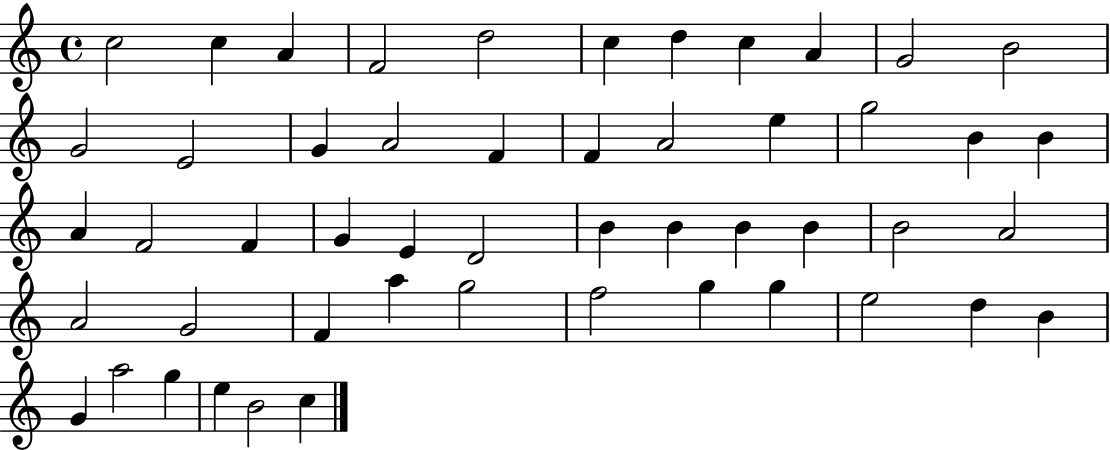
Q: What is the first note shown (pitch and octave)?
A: C5